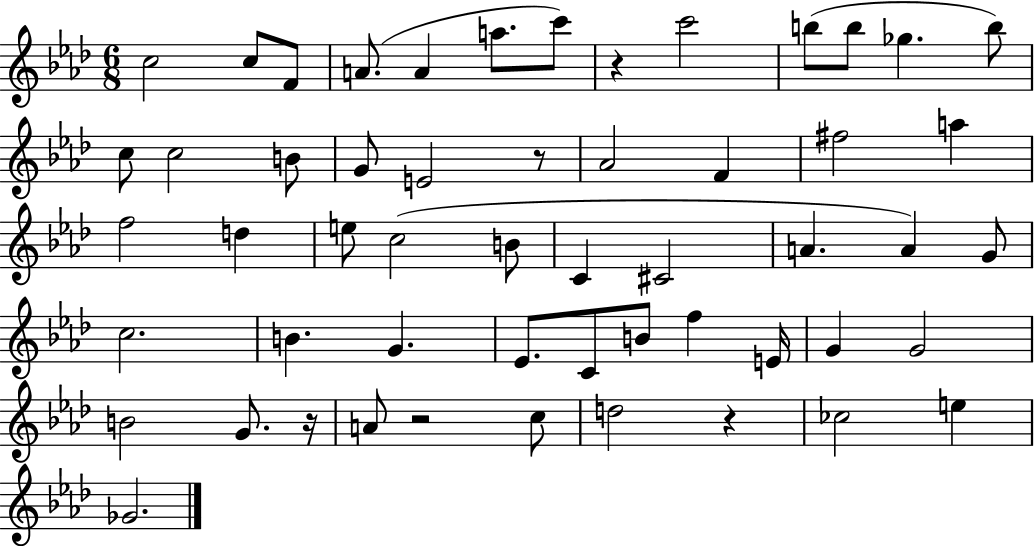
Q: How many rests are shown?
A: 5